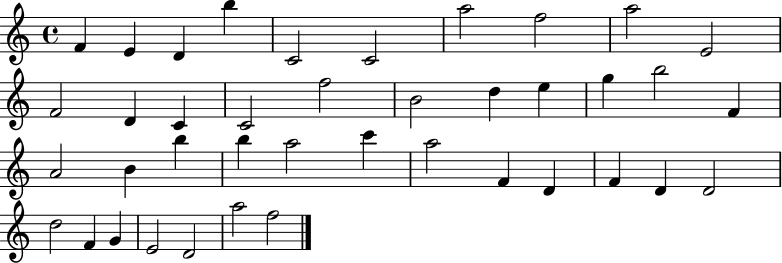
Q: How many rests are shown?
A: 0